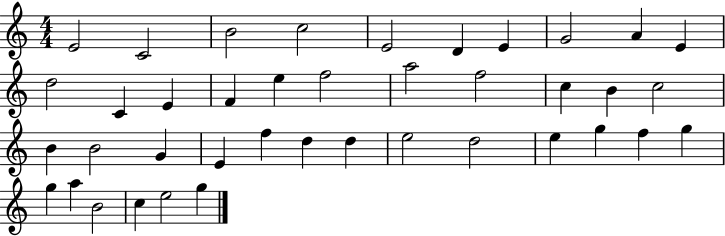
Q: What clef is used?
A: treble